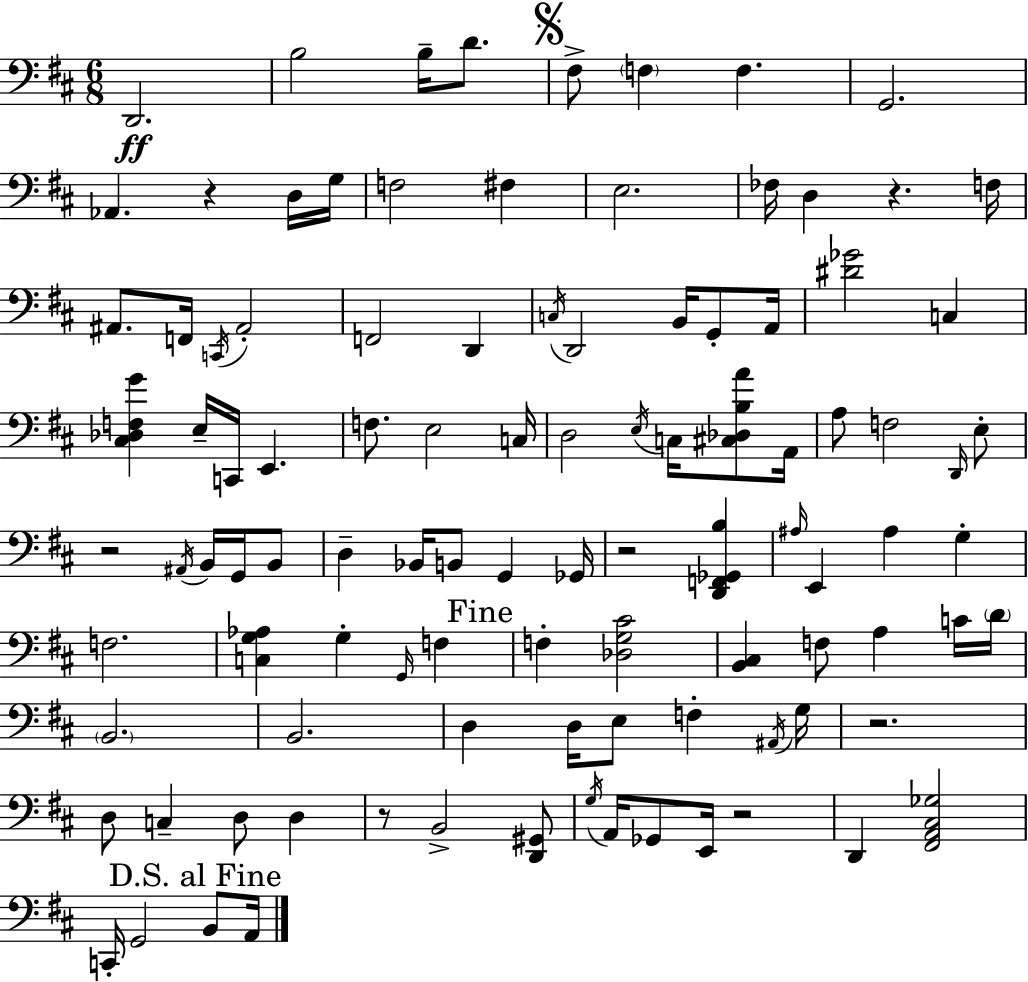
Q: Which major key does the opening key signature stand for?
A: D major